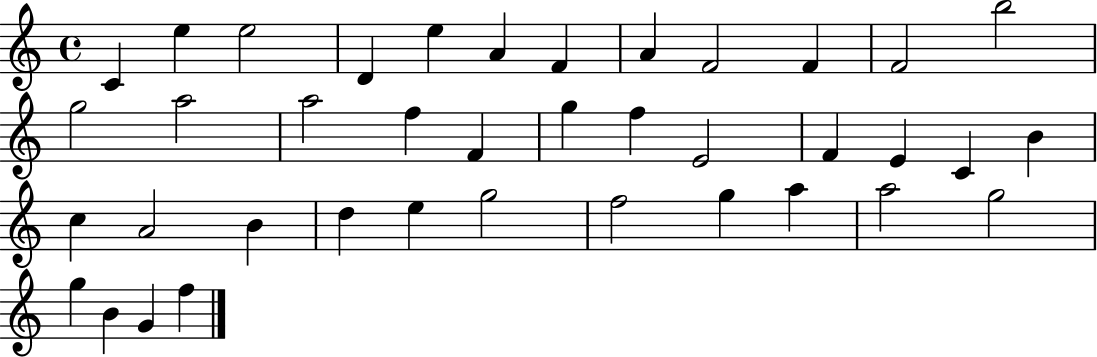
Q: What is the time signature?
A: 4/4